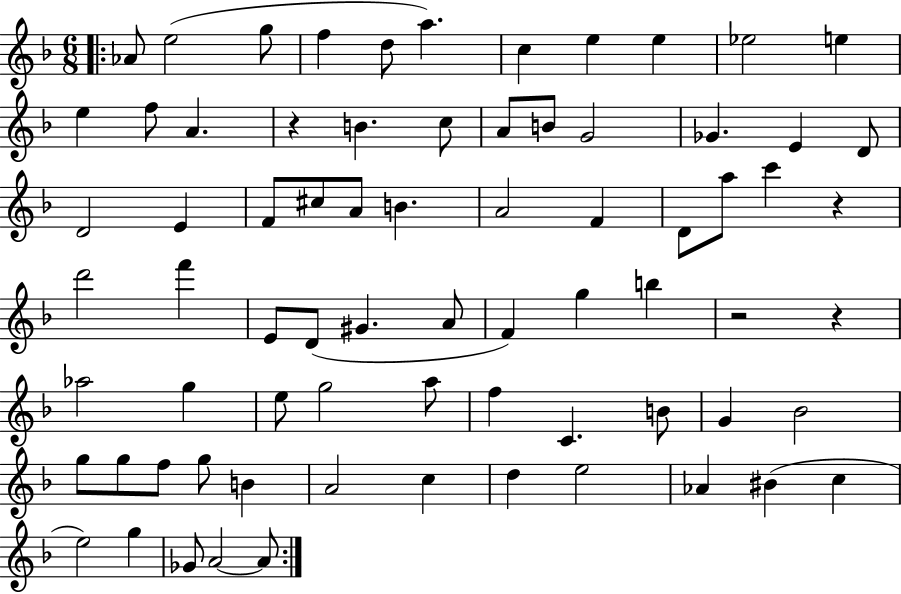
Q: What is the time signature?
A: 6/8